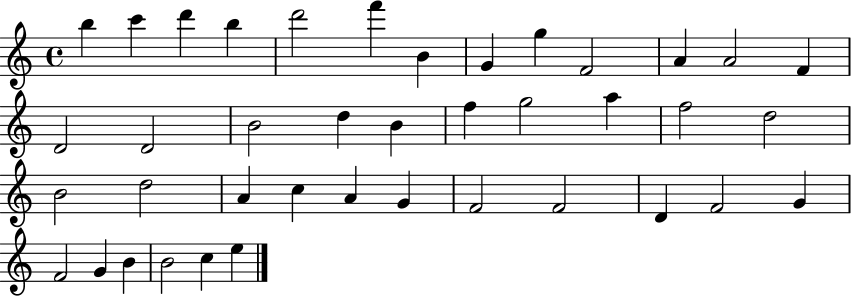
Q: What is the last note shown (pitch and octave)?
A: E5